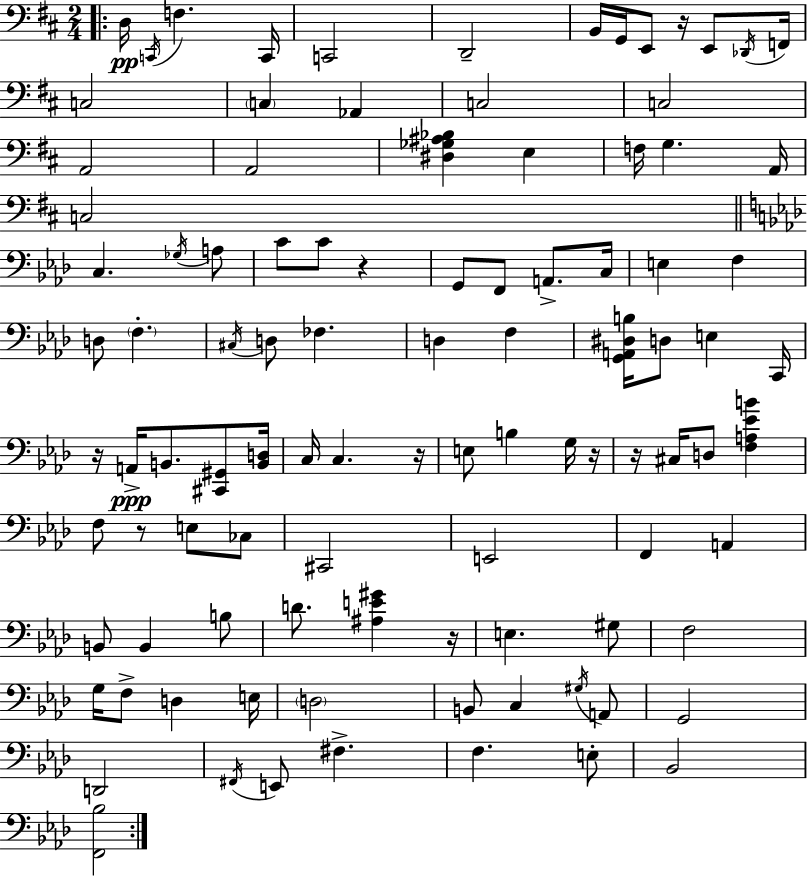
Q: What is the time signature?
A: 2/4